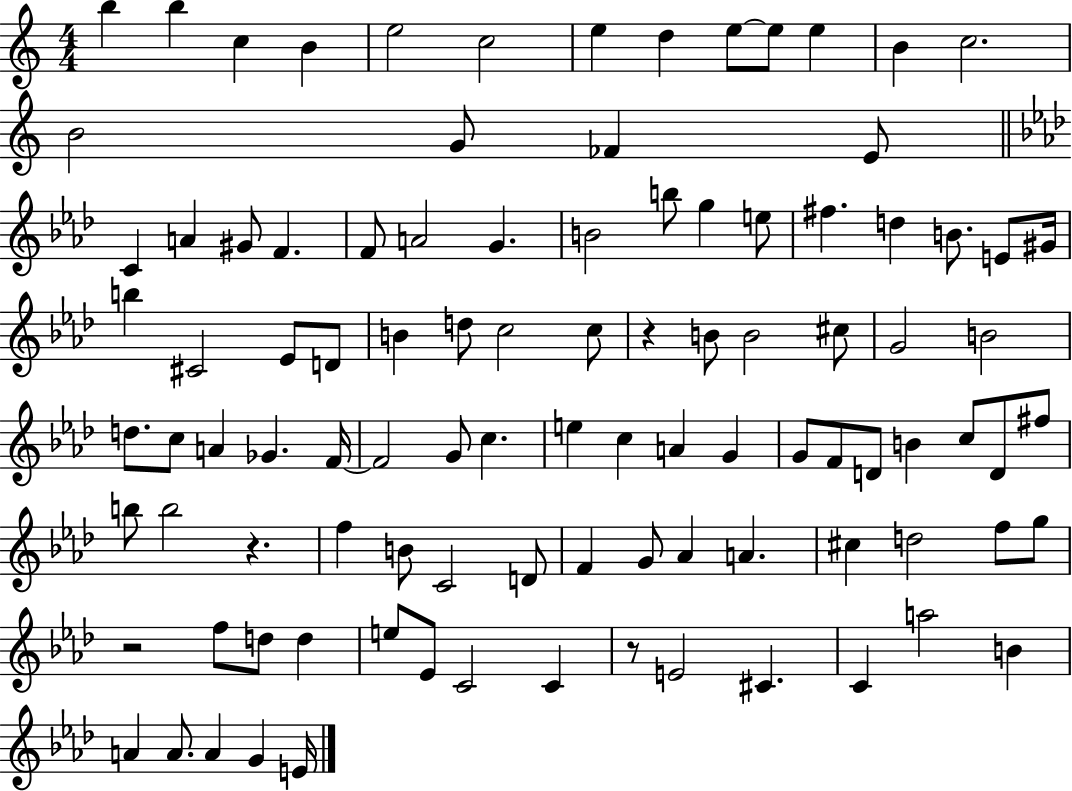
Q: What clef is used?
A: treble